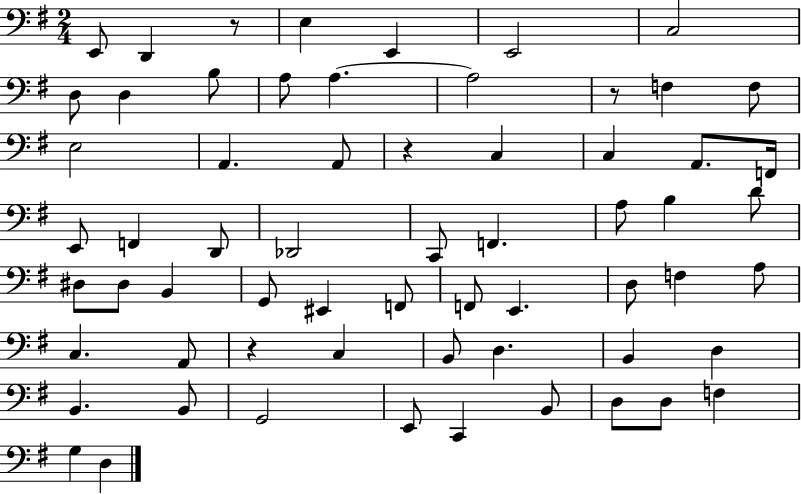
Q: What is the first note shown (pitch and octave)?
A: E2